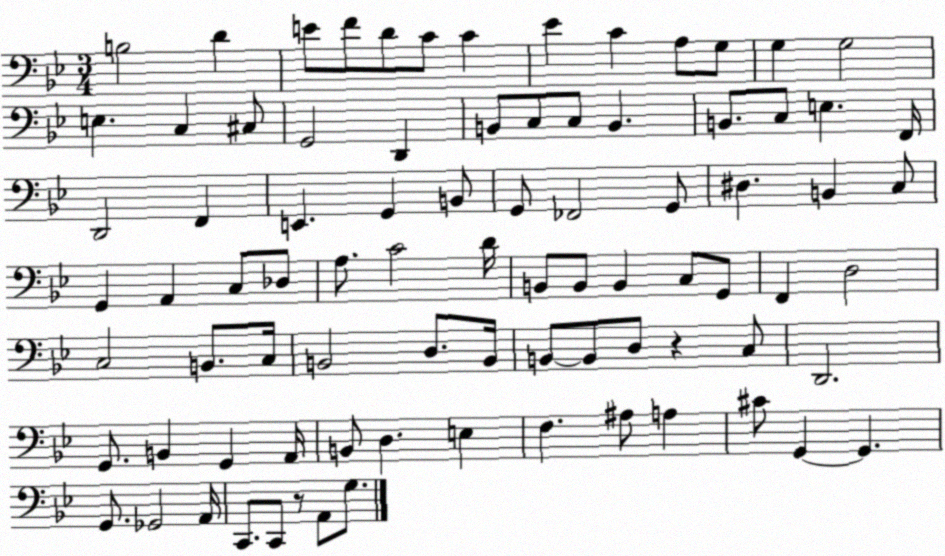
X:1
T:
M:3/4
L:1/8
K:Bb clef=bass
=B,4 D2 | =E F D C C2 | E2 C2 A, G, | G,2 G,4 |
=E,3 C,2 ^C, | G,,4 D,,2 | =B,, C, C, =B,,3 | =B,,3/2 C, =E,3 F,,/2 |
D,,4 F,,2 | =E,,3 G,,2 =B,, | G,, _F,,4 G,, | ^D,3 =B,,2 C, |
G,,2 A,,2 C, _D, | A,3/2 C4 D/2 | =B,, =B,, =B,,2 C, G,, | F,,2 D,4 |
C,4 =B,,3/2 C,/2 | =B,,4 D,3/2 =B,,/2 | =B,,- =B,, D, z2 C, | D,,6 |
G,,3/2 =B,,2 G,,2 A,,/2 | =B,, D,3 =E,2 | F,3 ^A, =A,2 | ^C G,,2- G,,3 |
G,,3/2 _G,,4 A,,/2 | C,,3/2 C,, z A,, G,3/2 |]